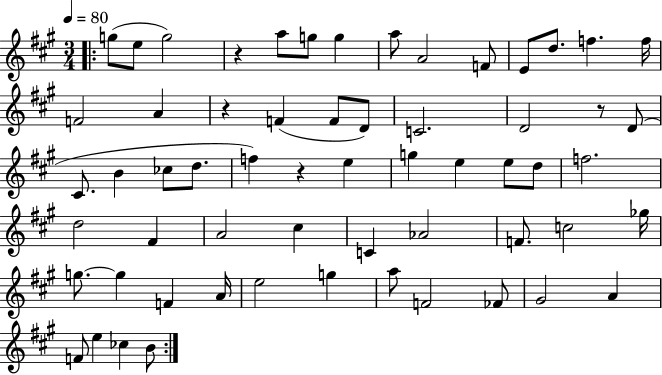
X:1
T:
M:3/4
L:1/8
Q:1/4=80
K:A
|: (=g e =g4) | z2 a =g =g2 | a A4 =F | E d3/2 =f3 =f/2 |
=F4 A2 | z2 (=F2 =F D) | =C6 | D4 z (D |
C3/2 B2 _c d3/2 | =f2) z2 e2 | =g2 e2 e d | =f6 |
d4 F2 | A4 c2 | =C2 _A4 | =F3/2 =c4 _g/2 |
=g3/2- =g2 =F2 A/2 | e4 =g2 | a =F4 _F | G4 A2 |
=F e2 _c2 B :|